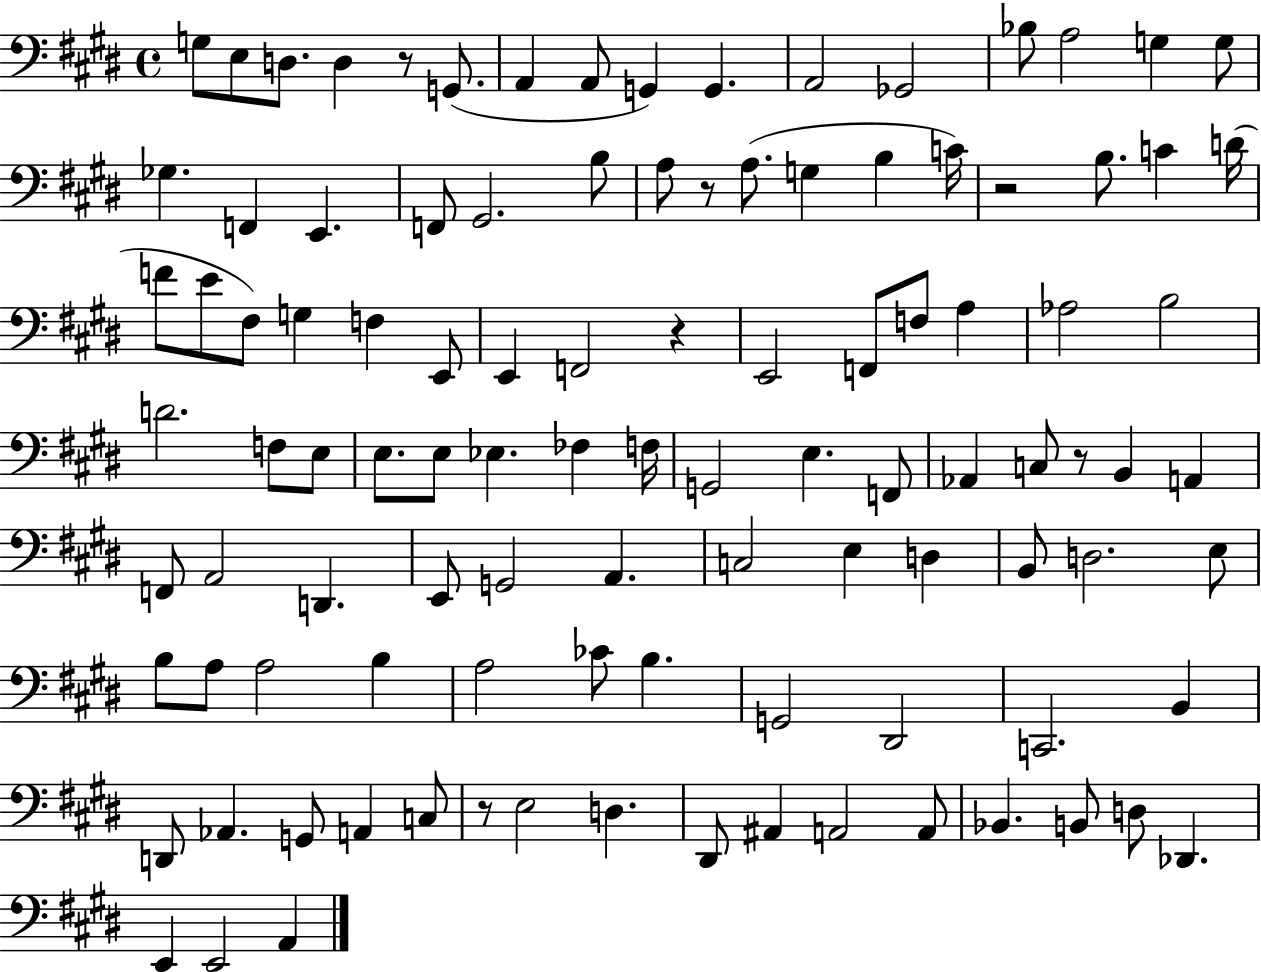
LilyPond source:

{
  \clef bass
  \time 4/4
  \defaultTimeSignature
  \key e \major
  g8 e8 d8. d4 r8 g,8.( | a,4 a,8 g,4) g,4. | a,2 ges,2 | bes8 a2 g4 g8 | \break ges4. f,4 e,4. | f,8 gis,2. b8 | a8 r8 a8.( g4 b4 c'16) | r2 b8. c'4 d'16( | \break f'8 e'8 fis8) g4 f4 e,8 | e,4 f,2 r4 | e,2 f,8 f8 a4 | aes2 b2 | \break d'2. f8 e8 | e8. e8 ees4. fes4 f16 | g,2 e4. f,8 | aes,4 c8 r8 b,4 a,4 | \break f,8 a,2 d,4. | e,8 g,2 a,4. | c2 e4 d4 | b,8 d2. e8 | \break b8 a8 a2 b4 | a2 ces'8 b4. | g,2 dis,2 | c,2. b,4 | \break d,8 aes,4. g,8 a,4 c8 | r8 e2 d4. | dis,8 ais,4 a,2 a,8 | bes,4. b,8 d8 des,4. | \break e,4 e,2 a,4 | \bar "|."
}